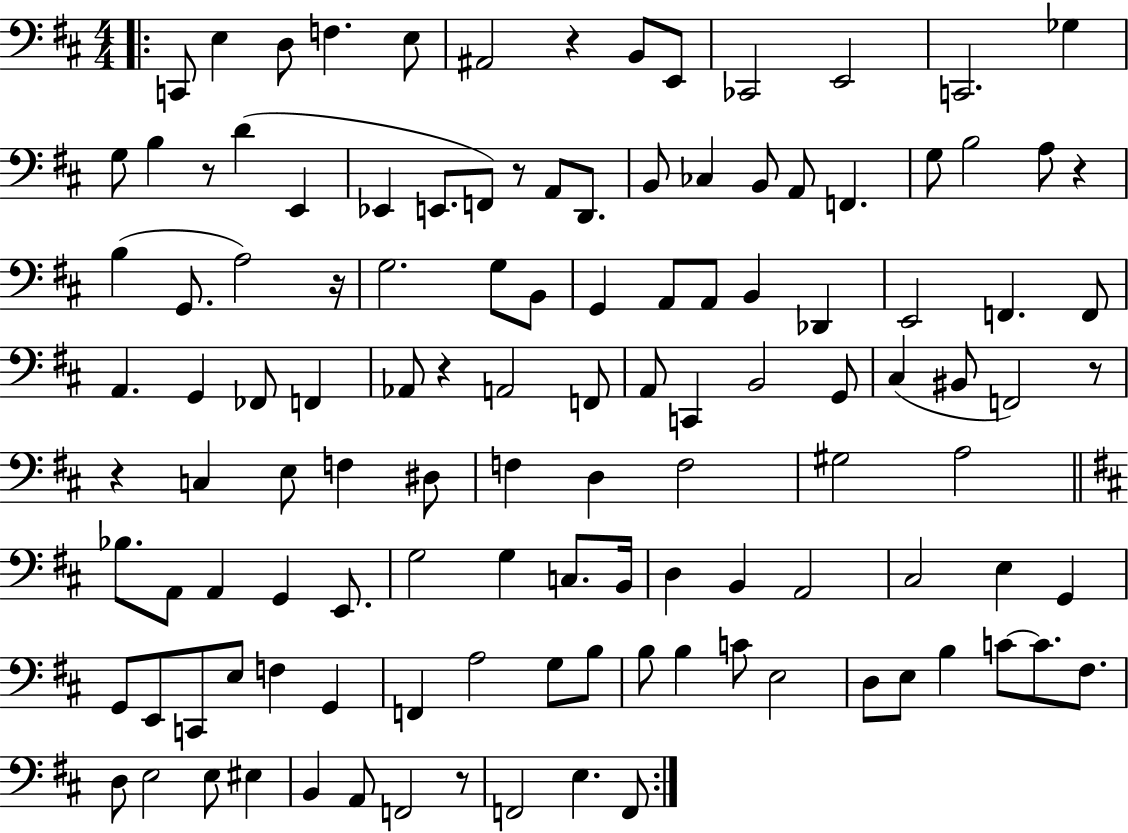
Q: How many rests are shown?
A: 9